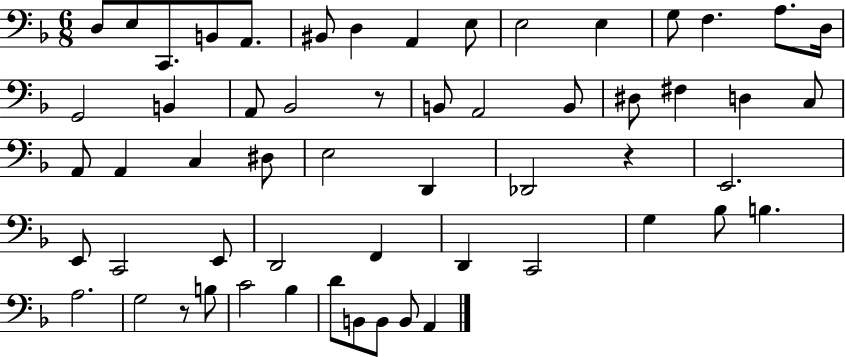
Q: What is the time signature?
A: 6/8